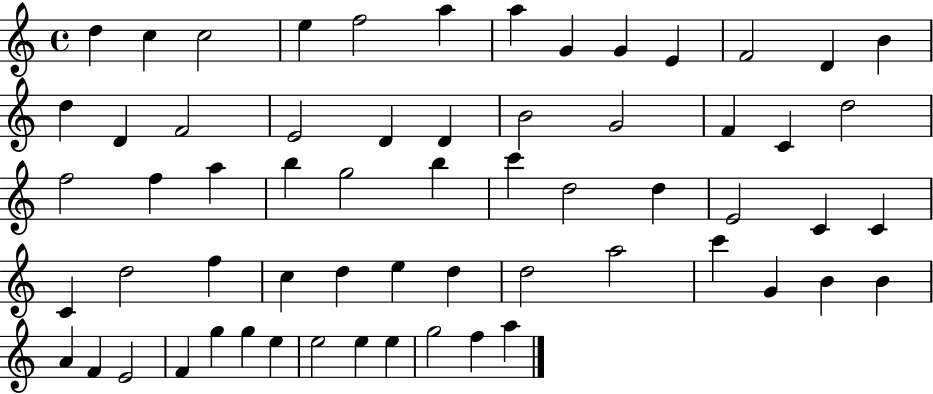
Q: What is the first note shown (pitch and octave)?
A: D5